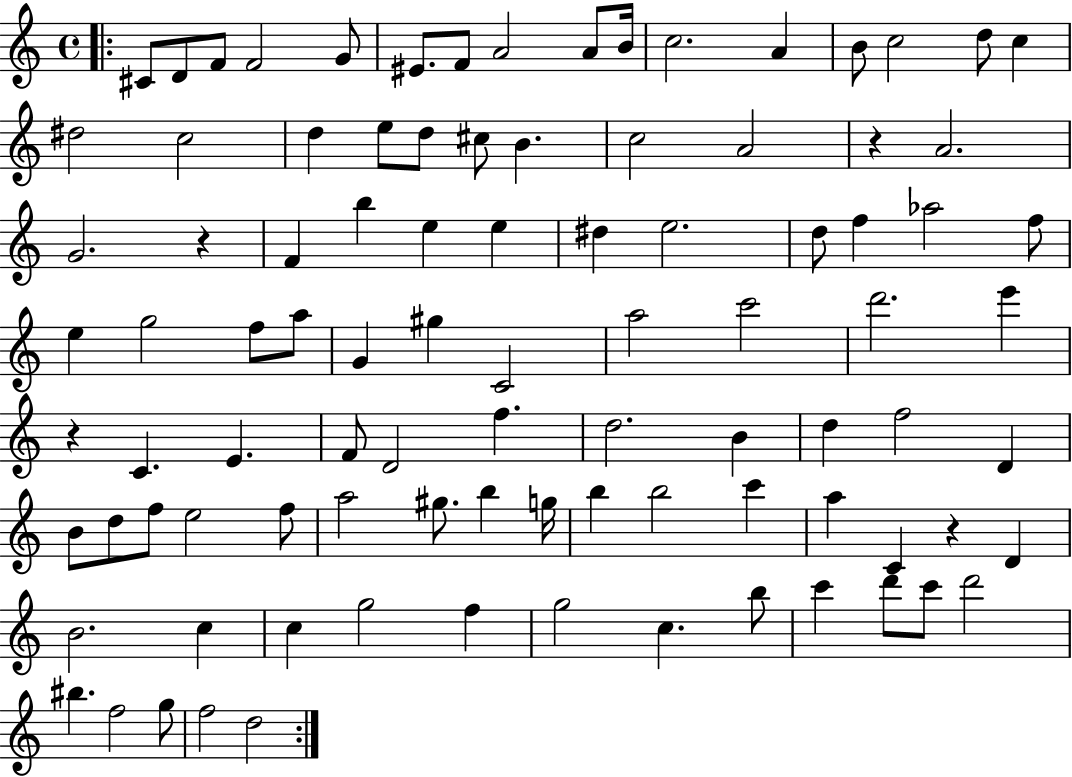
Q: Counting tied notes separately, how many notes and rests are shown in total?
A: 94